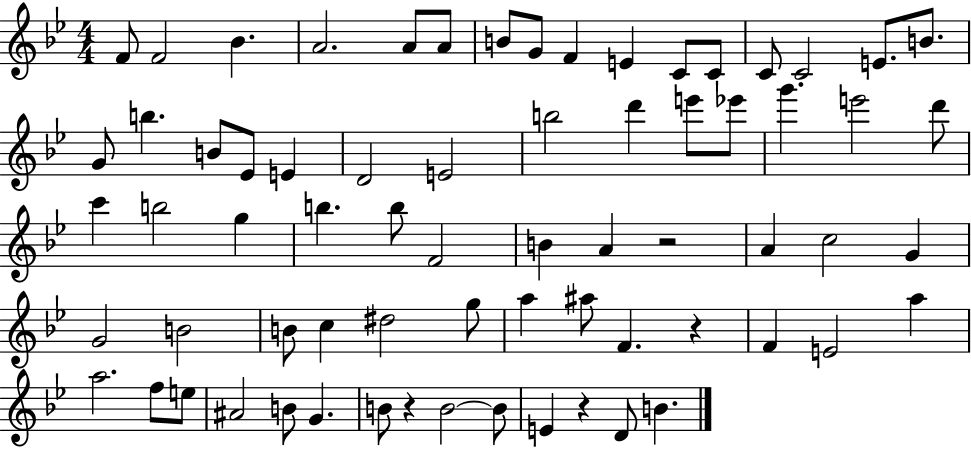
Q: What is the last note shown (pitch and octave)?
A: B4